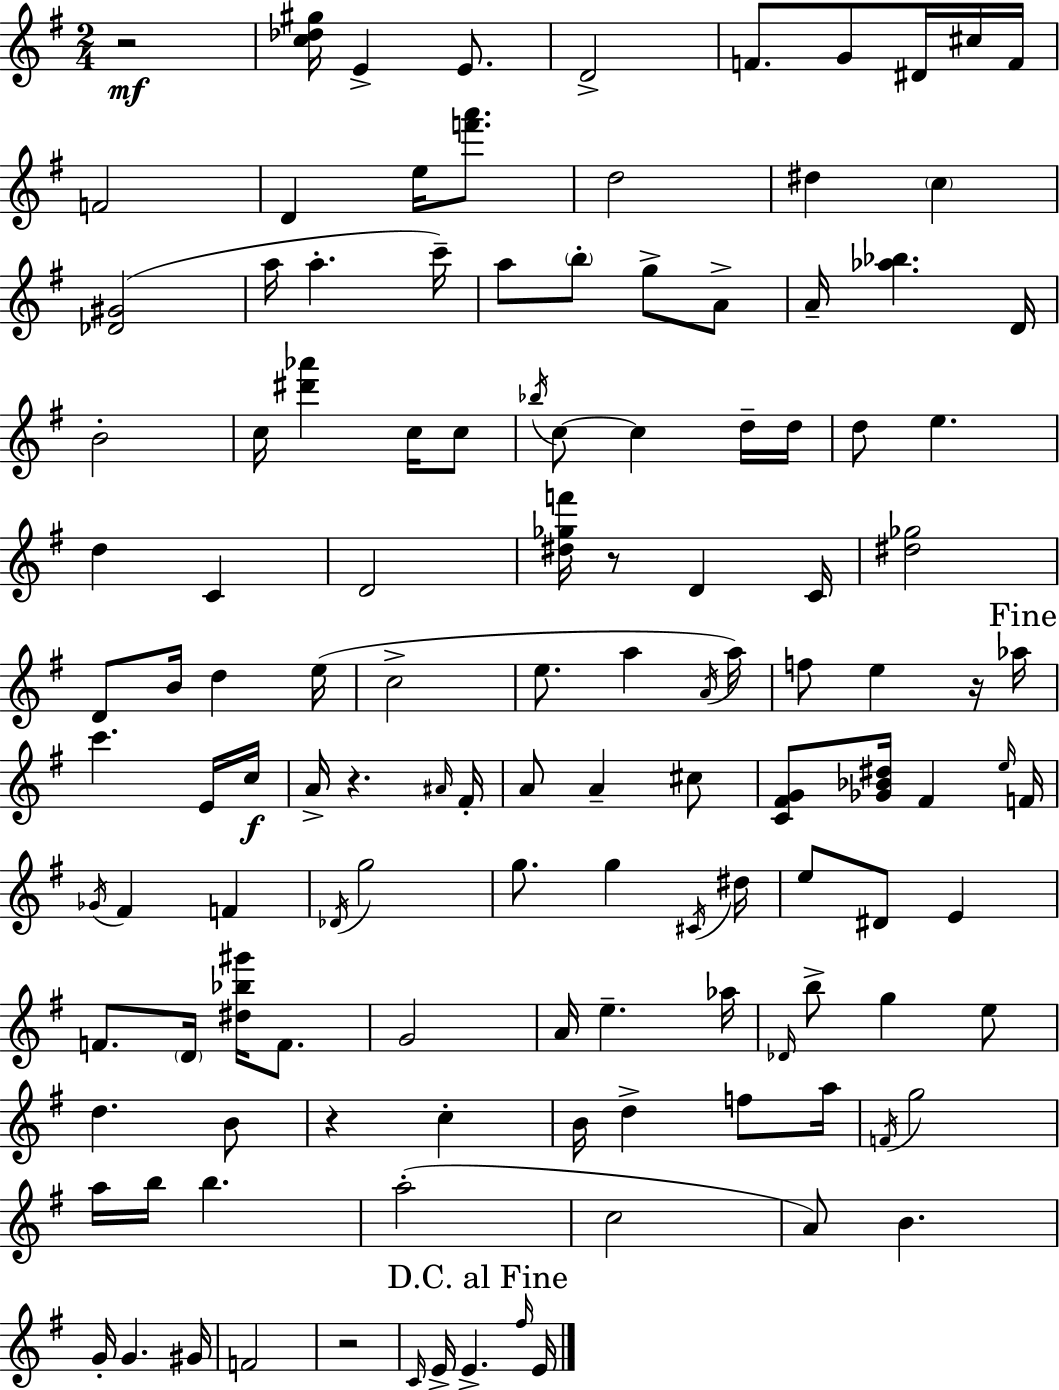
R/h [C5,Db5,G#5]/s E4/q E4/e. D4/h F4/e. G4/e D#4/s C#5/s F4/s F4/h D4/q E5/s [F6,A6]/e. D5/h D#5/q C5/q [Db4,G#4]/h A5/s A5/q. C6/s A5/e B5/e G5/e A4/e A4/s [Ab5,Bb5]/q. D4/s B4/h C5/s [D#6,Ab6]/q C5/s C5/e {Bb5/s} C5/e C5/q D5/s D5/s D5/e E5/q. D5/q C4/q D4/h [D#5,Gb5,F6]/s R/e D4/q C4/s [D#5,Gb5]/h D4/e B4/s D5/q E5/s C5/h E5/e. A5/q {A4/s} A5/s F5/e E5/q R/s Ab5/s C6/q. E4/s C5/s A4/s R/q. {A#4/s} F#4/s A4/e A4/q C#5/e [C4,F#4,G4]/e [Gb4,Bb4,D#5]/s F#4/q {E5/s} F4/s {Gb4/s} F#4/q F4/q {Db4/s} G5/h G5/e. G5/q {C#4/s} D#5/s E5/e D#4/e E4/q F4/e. D4/s [D#5,Bb5,G#6]/s F4/e. G4/h A4/s E5/q. Ab5/s {Db4/s} B5/e G5/q E5/e D5/q. B4/e R/q C5/q B4/s D5/q F5/e A5/s {F4/s} G5/h A5/s B5/s B5/q. A5/h C5/h A4/e B4/q. G4/s G4/q. G#4/s F4/h R/h {C4/s} E4/s E4/q. {F#5/s} E4/s